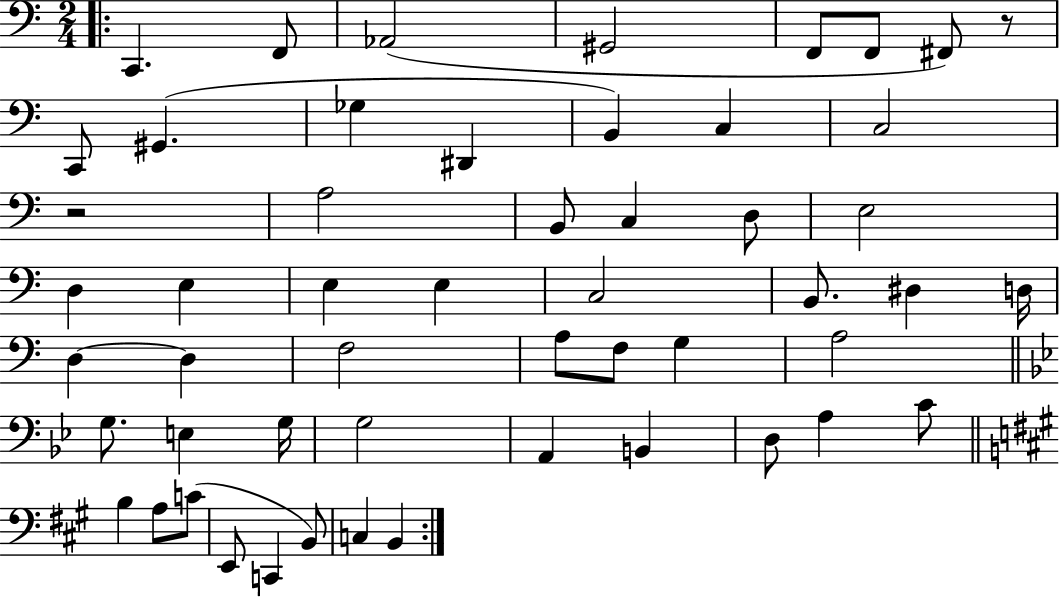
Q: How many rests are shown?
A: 2